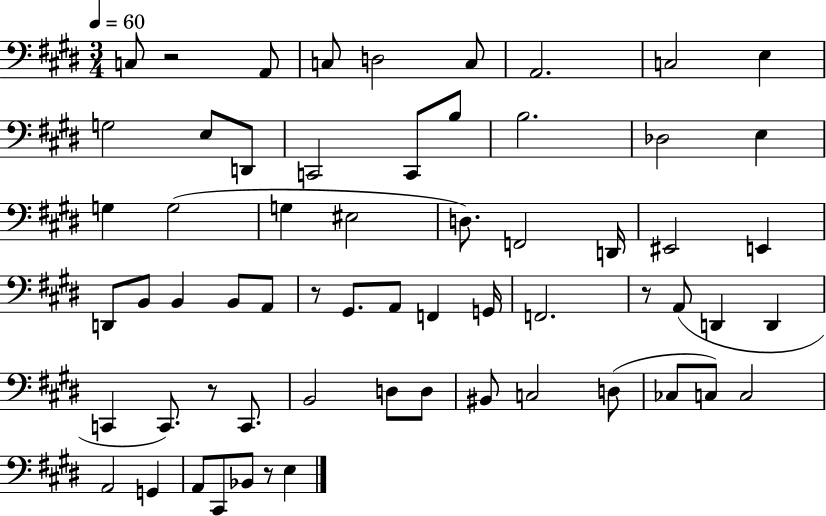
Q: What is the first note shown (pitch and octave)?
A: C3